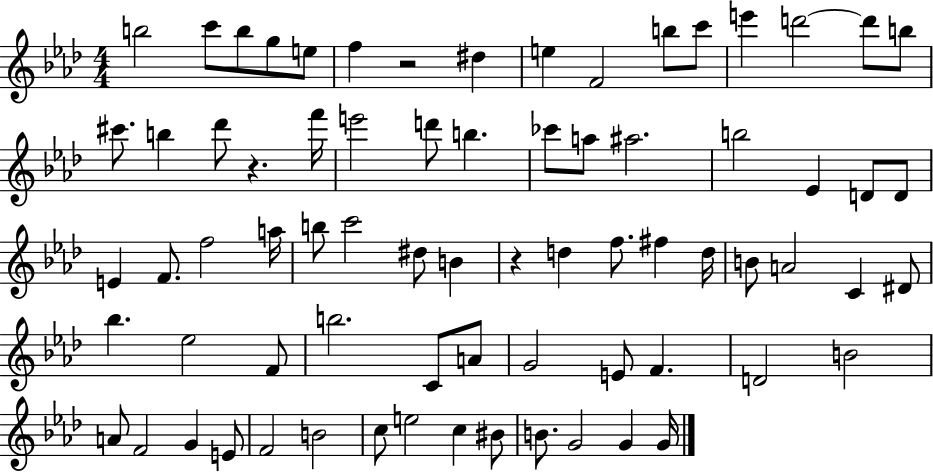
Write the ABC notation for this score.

X:1
T:
M:4/4
L:1/8
K:Ab
=b4 c' =b g =e | f2 z4 ^d2 | =e2 F4 =b c' | =e'2 =d'4- =d' =b |
^c'3/2 =b2 d' z3 f'/2 | =e'4 =d' =b3 | _c' =a ^a6 | =b4 E2 =D =D |
=E2 F3/2 f4 =a/2 | =b c'4 ^d =B2 | z2 =d2 f3/2 ^f2 =d/2 | =B =A4 C2 ^D |
b3 e4 F | =b6 C =A | G4 =E F3 | =D4 =B4 |
=A F4 G2 =E | F4 =B4 | c =e4 c2 ^B | =B3/2 G4 G2 G/2 |]